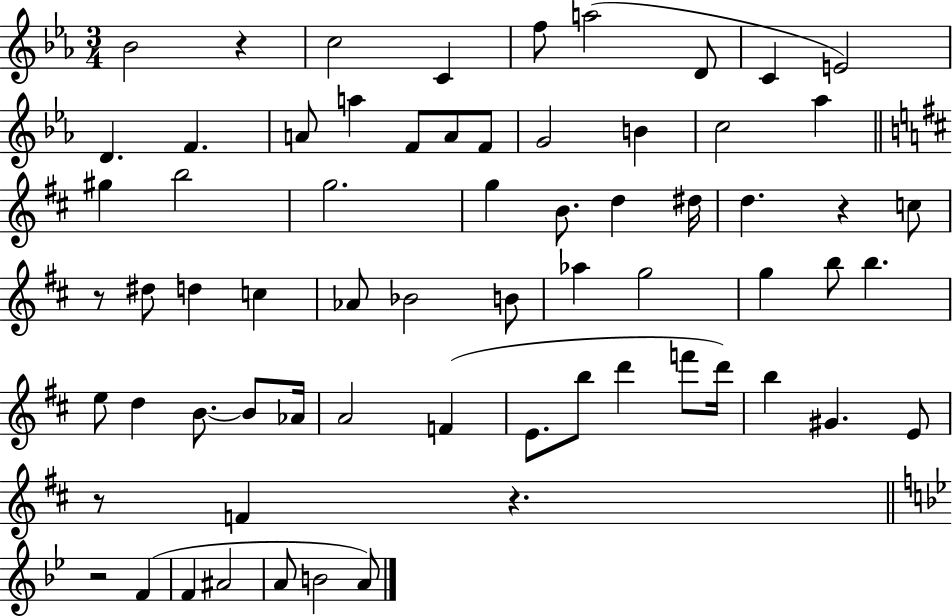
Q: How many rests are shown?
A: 6